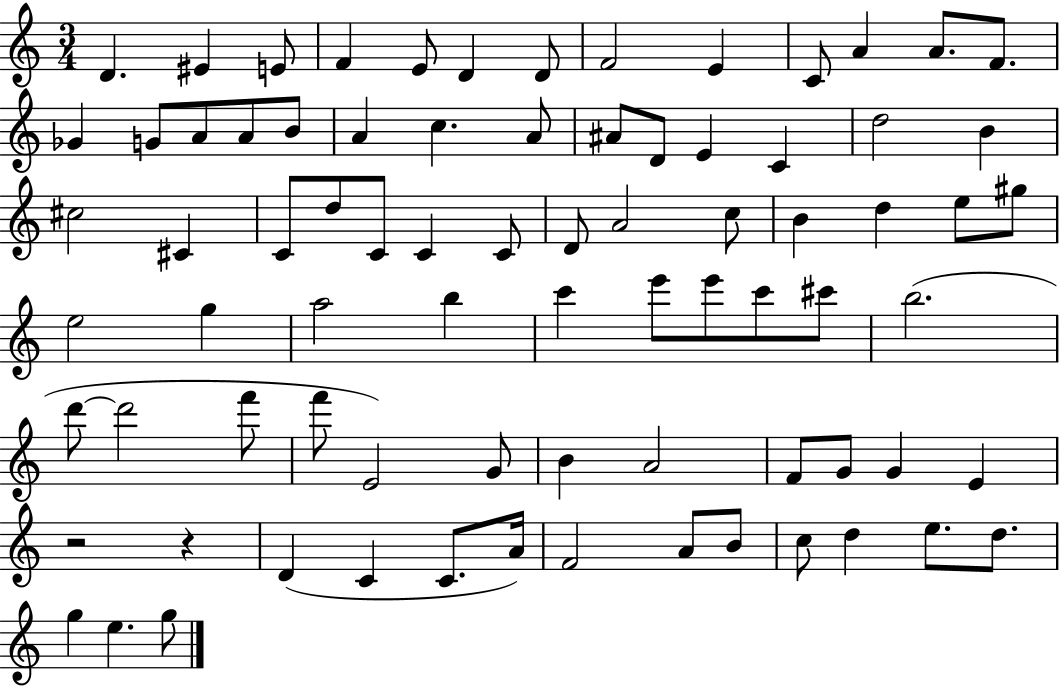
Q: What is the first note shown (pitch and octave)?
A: D4